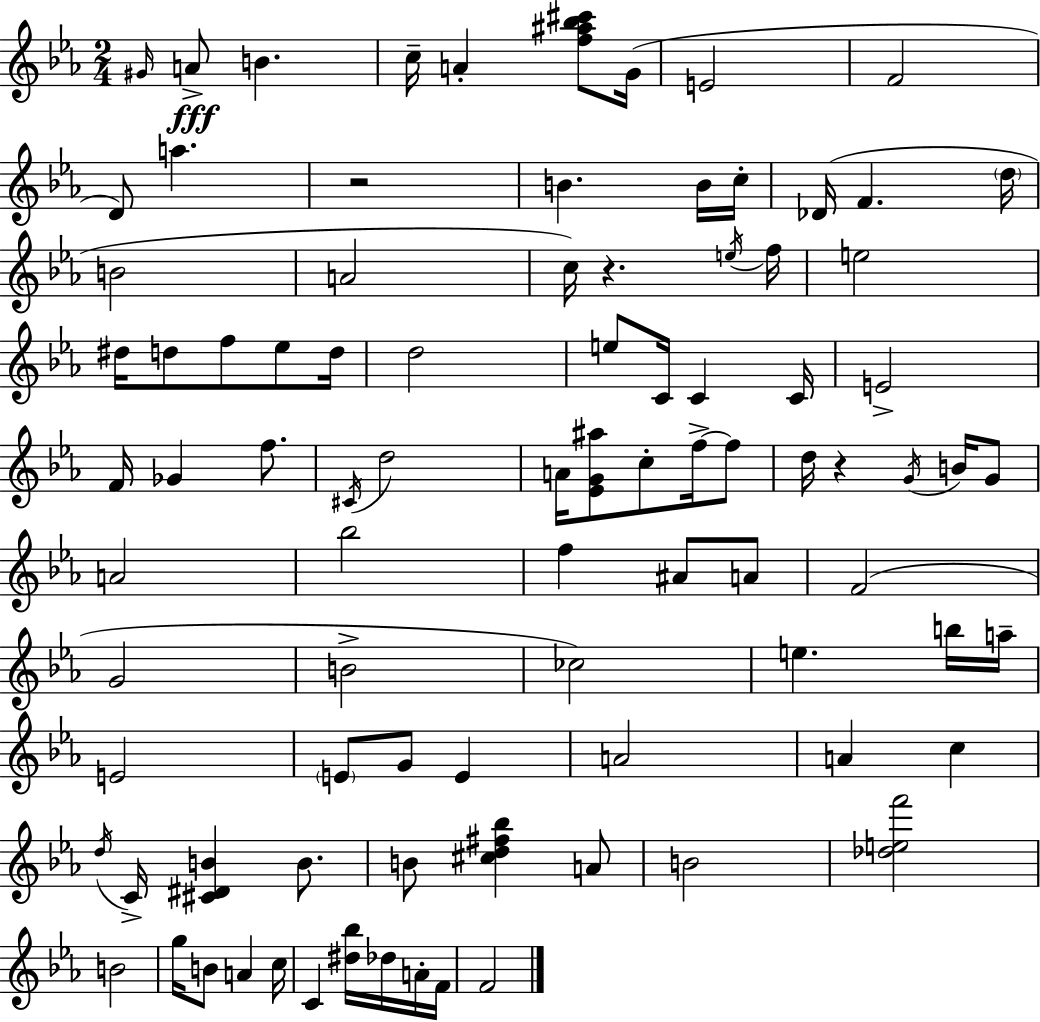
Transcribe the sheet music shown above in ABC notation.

X:1
T:
M:2/4
L:1/8
K:Cm
{^G/2} !fff!!accent!=A =B3 | !tenuto!c/2 .=A2 [f^ab^c'] (G/2 | =E4 | F4 |
D) =a3 | z4 | =B3 =B/2 .c/2 | (_D/2 F3 =d/2 |
=B4 | =A4 | c/2) z3 {/=e/2} f/2 | =e4 |
^d/2 =d f e =d/2 | d4 | =e C/2 C2 C/2 | !accent!=E4 |
F/2 _G2 f3/2 | {/^C/2} d4 | =A/2 [EG^a] .c !accent!f/2- f | d/2 z2 {/G/2} =B/2 G |
=A4 | b4 | f2 ^A =A | (F4 |
G4 | !accent!=B4 | _c4) | =e3 =b/2 !tenuto!=a/2 |
=E4 | =E G =E2 | =A4 | =A2 c2 |
{/d/2} !accent!C/2 [^C^D=B]2 =B3/2 | =B [^cd^f_b]2 =A | =B4 | [_d=ef']4 |
=B4 | g/2 =B =A2 c/2 | C2 [^db]/2 _d/2 .=A/2 F/2 | F4 |]